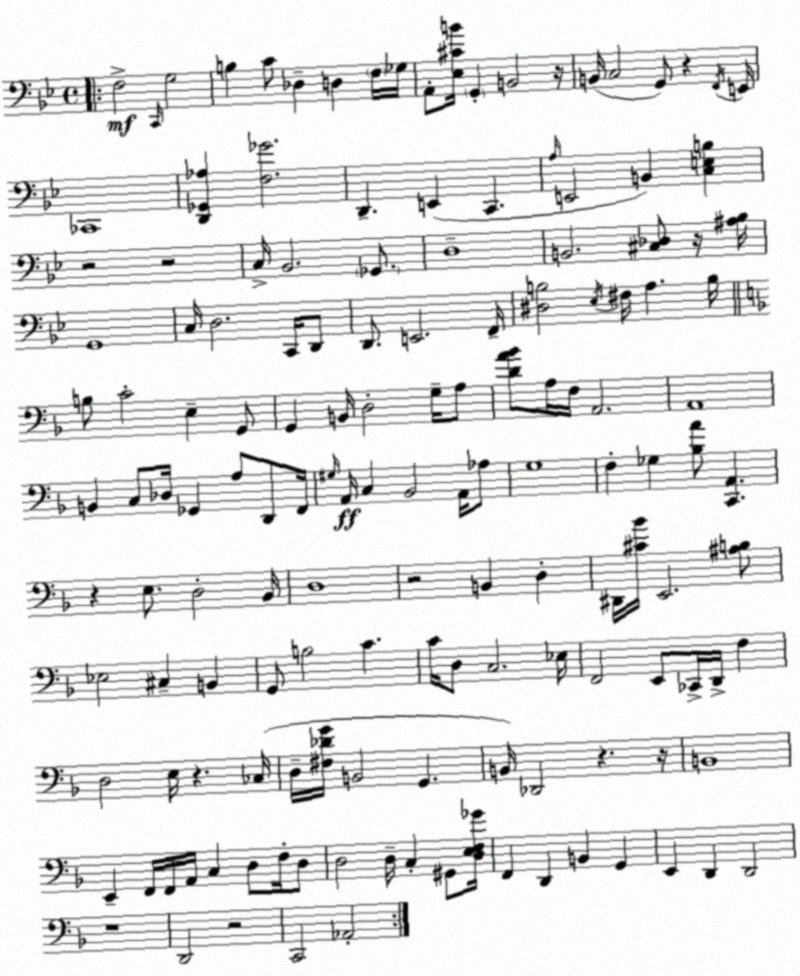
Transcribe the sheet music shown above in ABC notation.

X:1
T:
M:C
L:1/8
K:Bb clef=bass
|: !mf!!accent!F,4 {C,,/2} G,4 | =B,2 C !tenuto!_D,2 =D,2 F,/2 _G,/2 | .A,, [E,^C=B]/2 .G,,2 =B,,4 z/2 | (=B,,/2 C,4 G,,) z2 {/F,,/2} =E,,/2 |
_C,,8 | [D,,_G,,_A,]2 [F,_G]6 | !tenuto!D,,3 (=E,,2 C,,3 | {A,/2} =E,,4 =B,,2) [C,=E,=B,]2 |
z4 z4 | !accent!C,/2 B,,6 _G,,3/2 | !tenuto!D,8 | =B,,6 [^C,_D,] z/2 [^A,_B,]/2 |
G,,8 | C,/2 D,6 C,,/2 D,, | D,,3/2 =E,,6 !tenuto!F,,/2 | [^D,=B,]4 {/E,/2} ^F,/2 A,3 =B,/2 ||
K:F clef=bass
=B, .C4 !tenuto!E,2 G,, | G,,2 =B,,/2 .D,4 !tenuto!G,/2 A, | [DAB] A,/2 F,/2 A,,6 | A,,8 |
=B,,2 C, _D,/2 _G,,2 A, =D,, F,,/2 | {^G,/2} !ff!A,,/2 C,2 B,,4 A,,/2 _A, | G,8 | .F,2 _G,2 [B,A] [C,,A,,]3 |
z2 E,3/2 .D,4 B,,/2 | D,8 | z4 =B,,2 .D,2 | ^D,,/2 [^CB]/2 E,,6 [^A,=B,] |
_E,4 !tenuto!^C,2 =B,,2 | G,, =B,4 C3 | C/2 D, C,6 _E,/2 | F,,4 E,, !accent!_C,,/2 !accent!D,,/2 F,2 |
D,4 E,/2 z3 (_C,/2 | !tenuto!D,/2 [^F,_DG]/2 =B,,4 G,,3 | =B,,/2) _D,,4 z3 z/2 | =B,,8 |
!tenuto!E,,2 F,,/2 F,,/2 A,,/2 C,2 D, .F,/2 D, | D,4 !tenuto!D,/2 .C,2 ^G,, [D,E,F,_G]/2 | F,,2 D,,2 =B,,2 G,,2 | E,,2 D,,2 D,,4 |
z8 | D,,4 z4 | C,,4 ._A,,4 :|